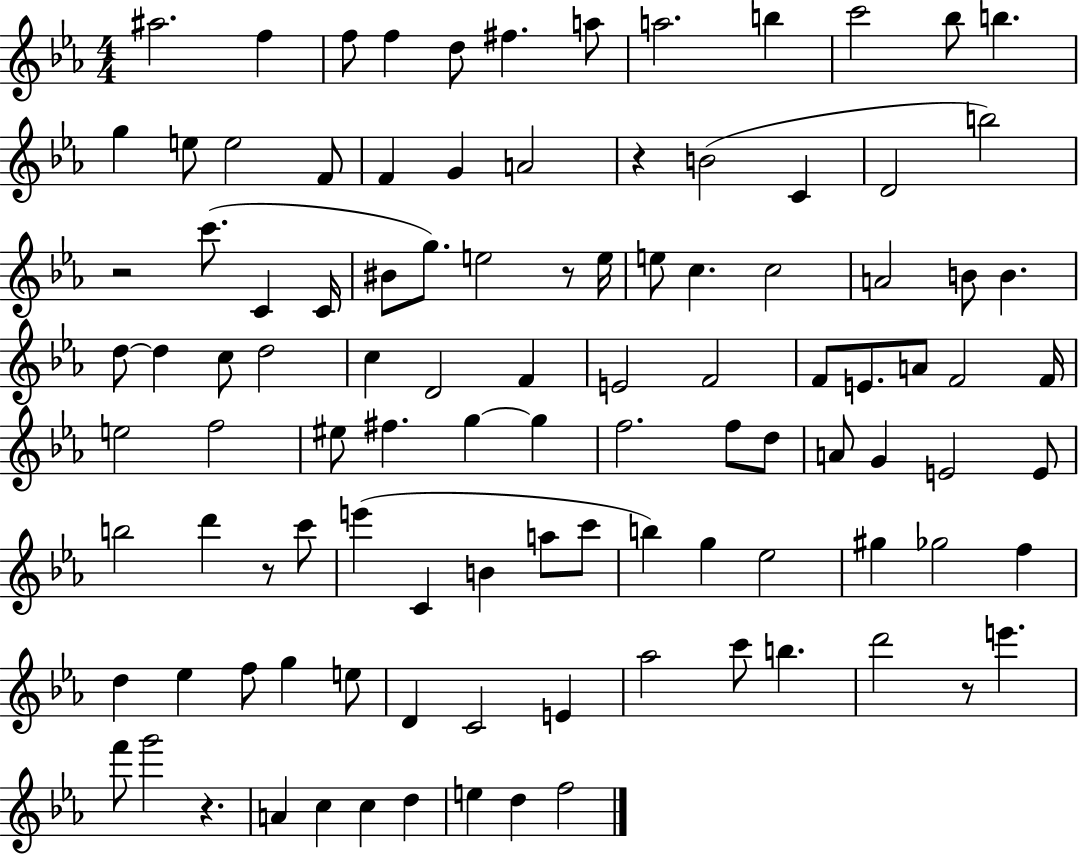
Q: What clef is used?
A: treble